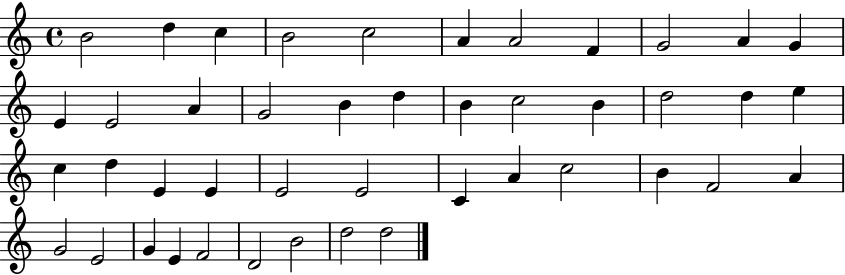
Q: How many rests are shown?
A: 0